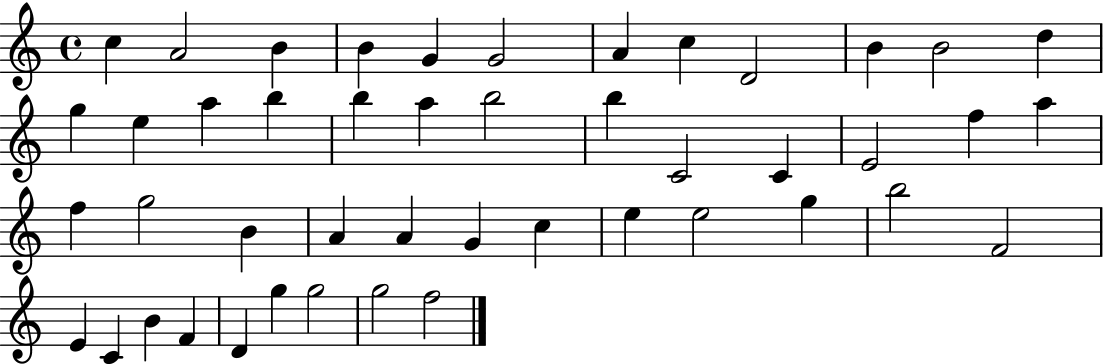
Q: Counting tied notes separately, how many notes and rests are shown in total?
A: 46